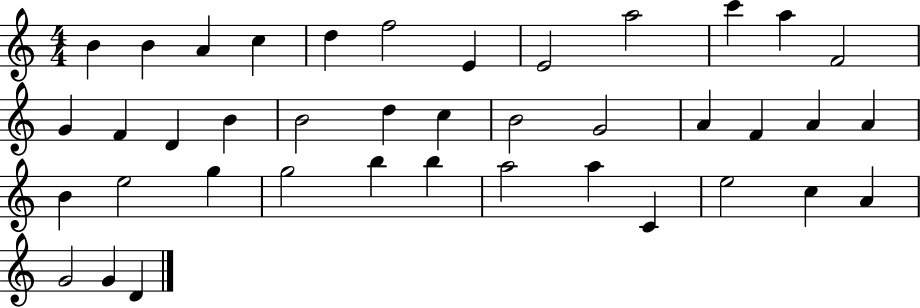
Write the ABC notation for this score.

X:1
T:
M:4/4
L:1/8
K:C
B2 B2 A2 c2 | d2 f4 E2 | E4 a4 | c'2 a2 F4 |
G2 F2 D2 B2 | B4 d2 c2 | B4 G4 | A2 F2 A2 A2 |
B2 e4 g2 | g4 b2 b2 | a4 a2 C2 | e4 c2 A2 |
G4 G2 D2 |]